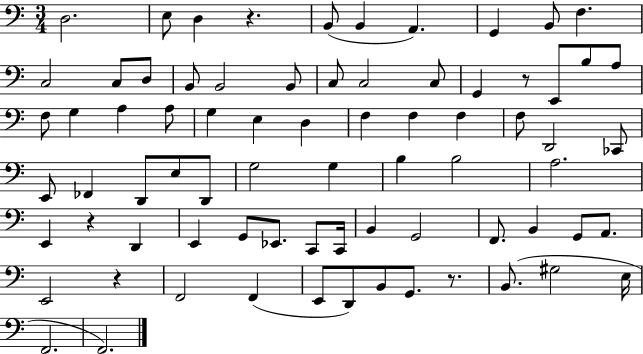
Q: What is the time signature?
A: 3/4